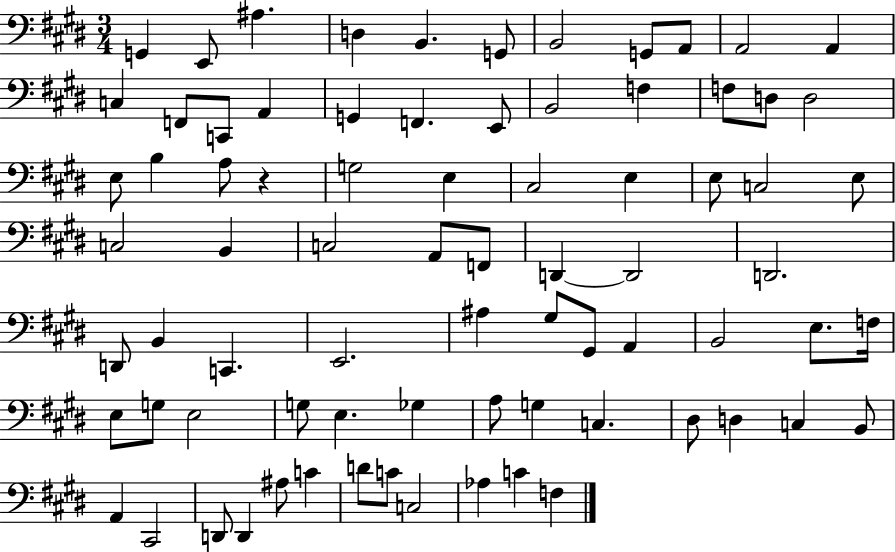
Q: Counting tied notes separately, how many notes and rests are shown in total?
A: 78